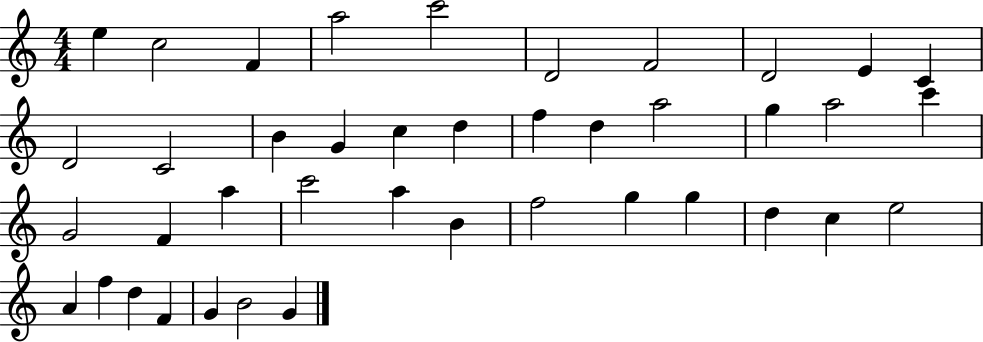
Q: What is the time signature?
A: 4/4